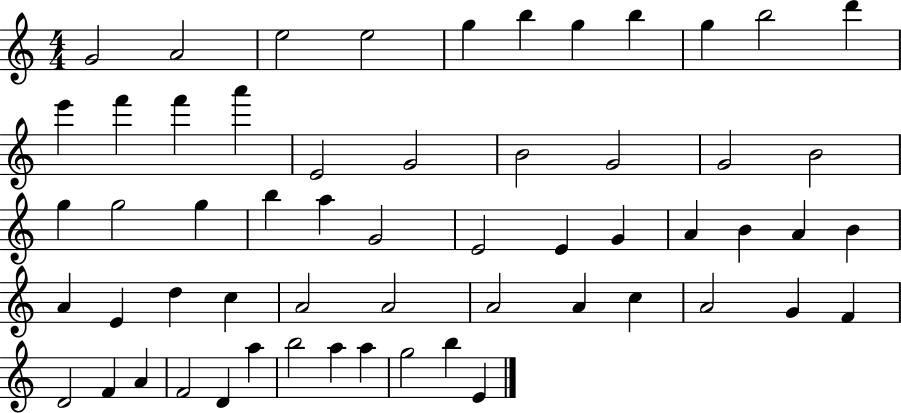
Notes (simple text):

G4/h A4/h E5/h E5/h G5/q B5/q G5/q B5/q G5/q B5/h D6/q E6/q F6/q F6/q A6/q E4/h G4/h B4/h G4/h G4/h B4/h G5/q G5/h G5/q B5/q A5/q G4/h E4/h E4/q G4/q A4/q B4/q A4/q B4/q A4/q E4/q D5/q C5/q A4/h A4/h A4/h A4/q C5/q A4/h G4/q F4/q D4/h F4/q A4/q F4/h D4/q A5/q B5/h A5/q A5/q G5/h B5/q E4/q